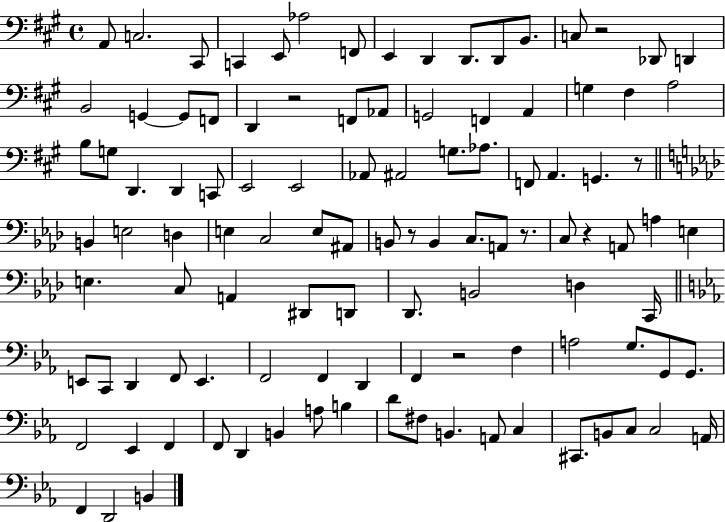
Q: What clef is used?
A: bass